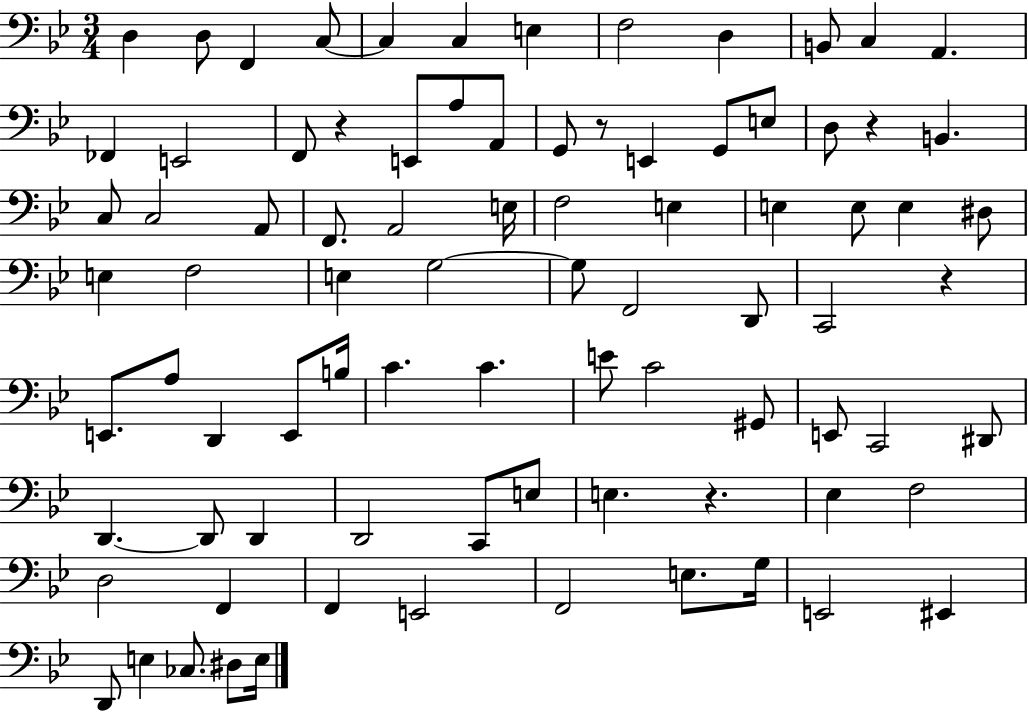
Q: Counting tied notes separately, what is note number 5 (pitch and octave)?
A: C3